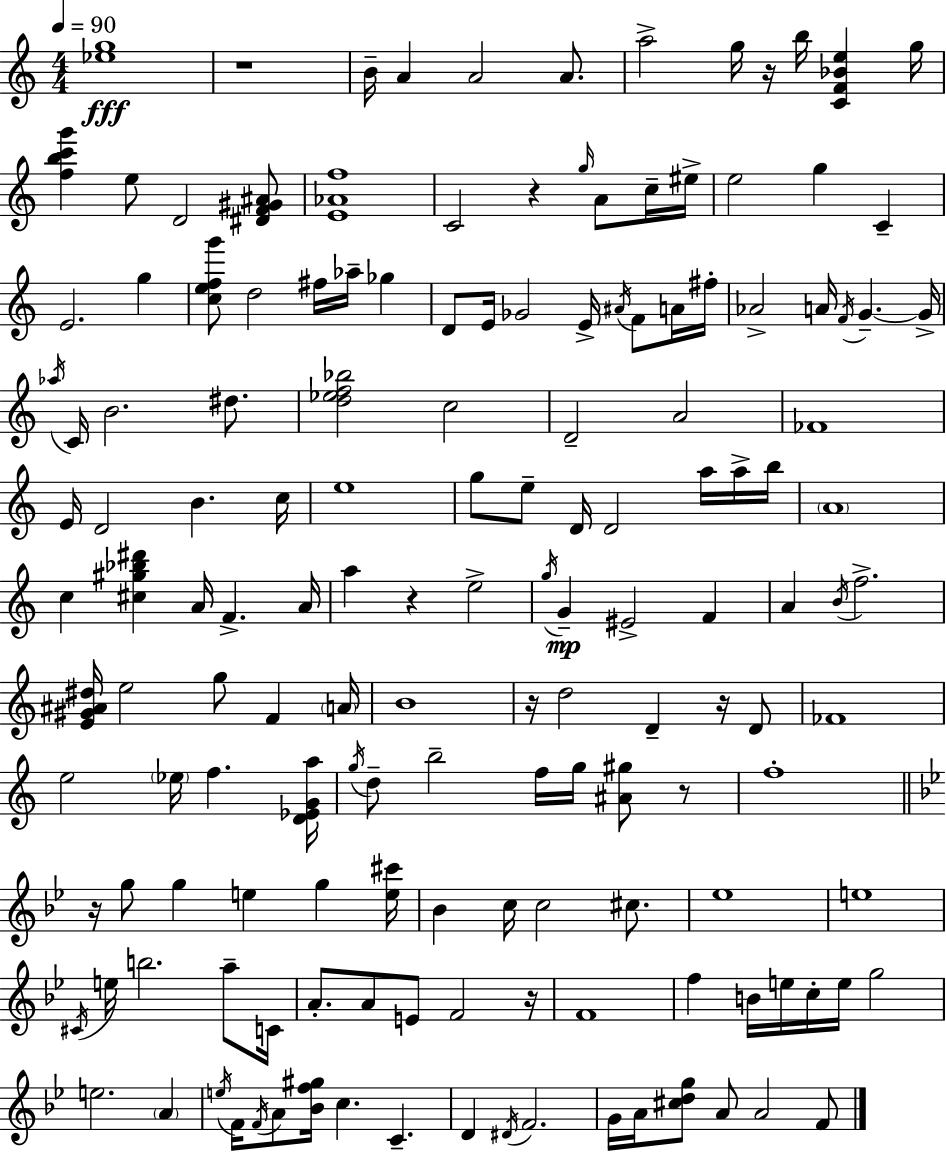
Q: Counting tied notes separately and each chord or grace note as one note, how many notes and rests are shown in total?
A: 154